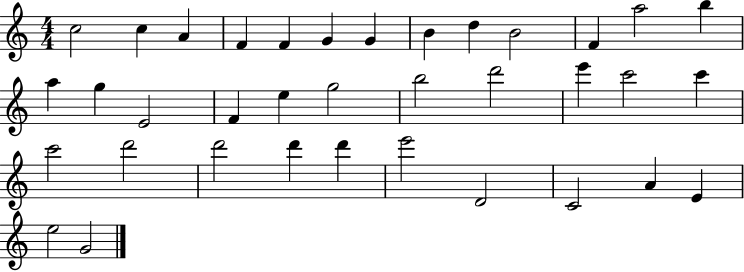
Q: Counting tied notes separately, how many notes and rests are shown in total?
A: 36